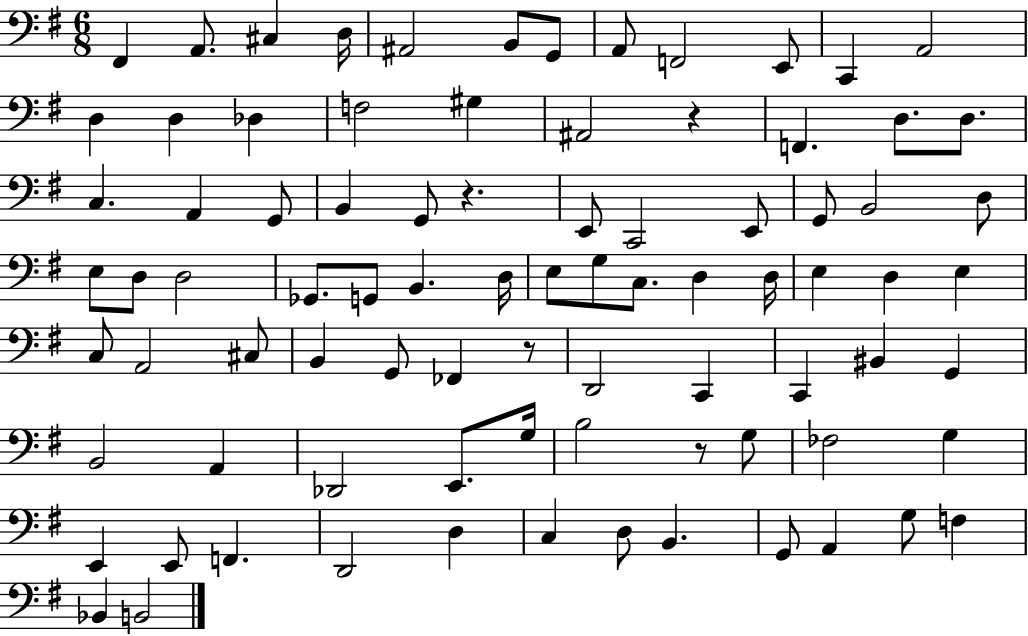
{
  \clef bass
  \numericTimeSignature
  \time 6/8
  \key g \major
  fis,4 a,8. cis4 d16 | ais,2 b,8 g,8 | a,8 f,2 e,8 | c,4 a,2 | \break d4 d4 des4 | f2 gis4 | ais,2 r4 | f,4. d8. d8. | \break c4. a,4 g,8 | b,4 g,8 r4. | e,8 c,2 e,8 | g,8 b,2 d8 | \break e8 d8 d2 | ges,8. g,8 b,4. d16 | e8 g8 c8. d4 d16 | e4 d4 e4 | \break c8 a,2 cis8 | b,4 g,8 fes,4 r8 | d,2 c,4 | c,4 bis,4 g,4 | \break b,2 a,4 | des,2 e,8. g16 | b2 r8 g8 | fes2 g4 | \break e,4 e,8 f,4. | d,2 d4 | c4 d8 b,4. | g,8 a,4 g8 f4 | \break bes,4 b,2 | \bar "|."
}